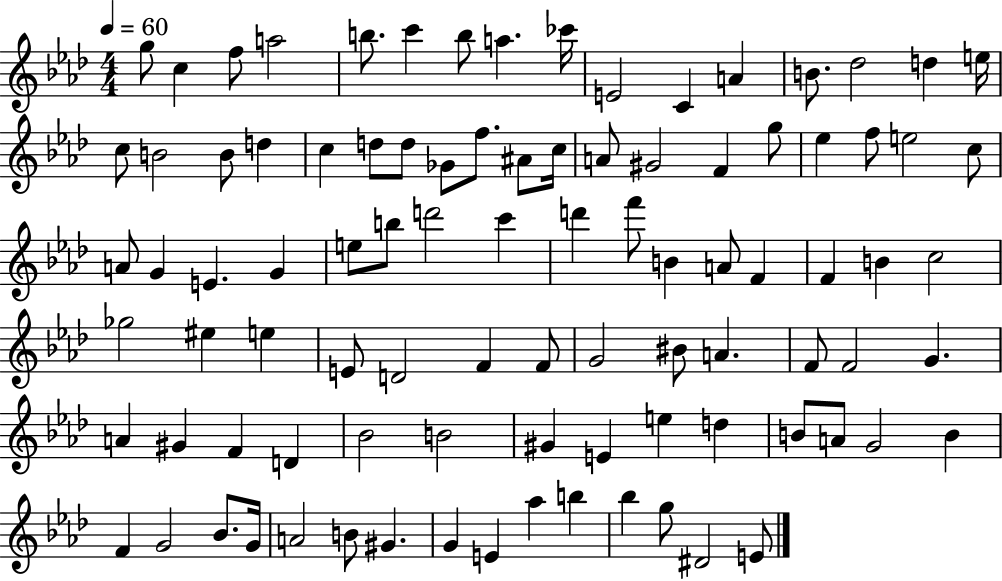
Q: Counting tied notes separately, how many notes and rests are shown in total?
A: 93